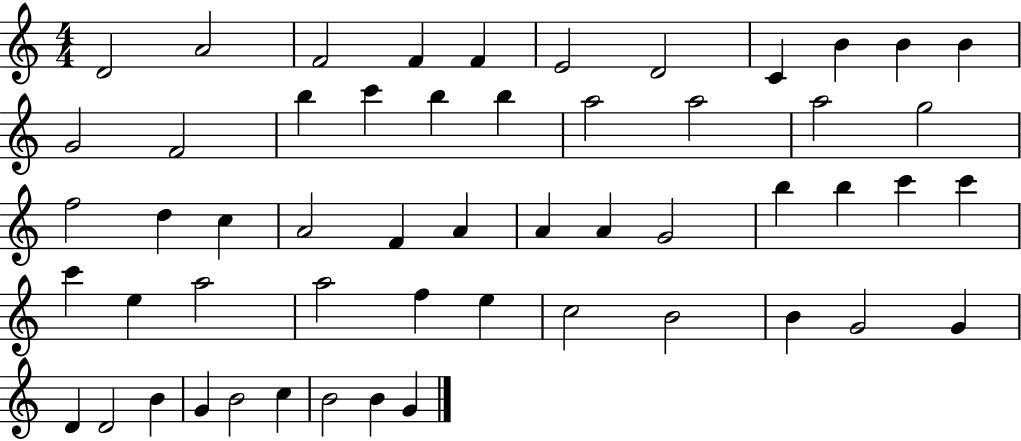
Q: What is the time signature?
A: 4/4